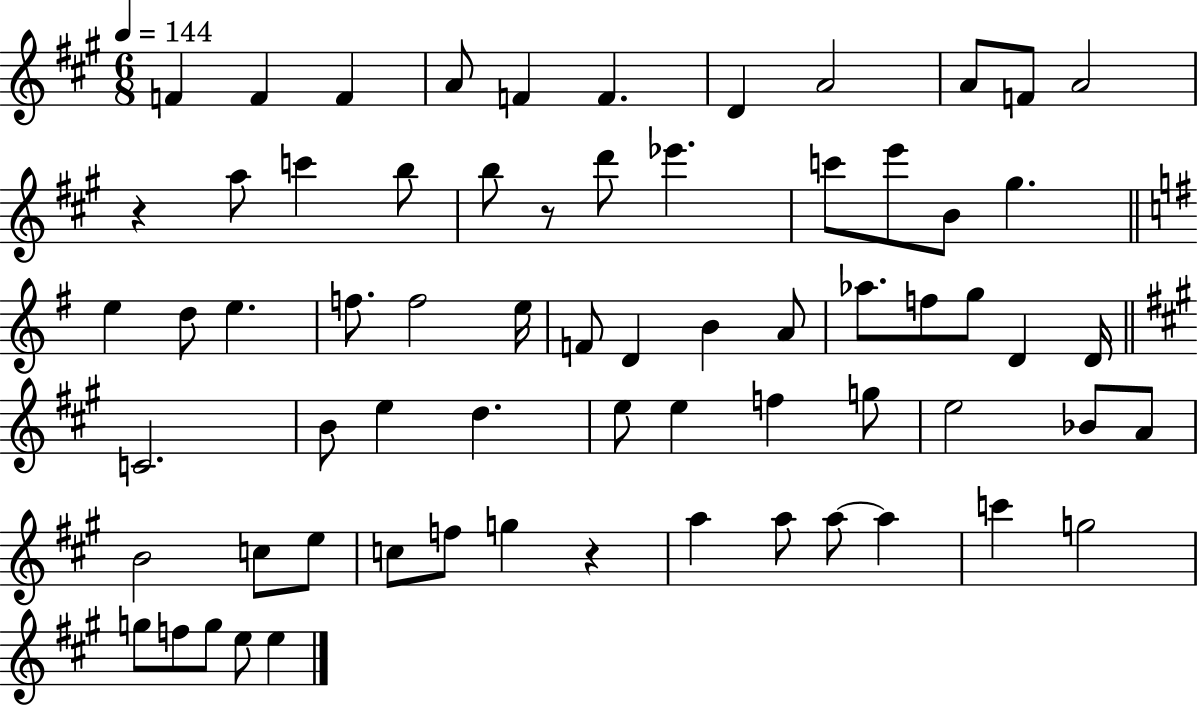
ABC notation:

X:1
T:
M:6/8
L:1/8
Q:1/4=144
K:A
=F2 =F2 =F2 | A =F2 =F3 | D2 A4 | A =F A4 |
z2 a =c'2 b | b z d' _e'3 | =c' e' B g3 ||
K:Em
e2 d e3 | =f3/2 =f4 e/2 | =F D2 B2 A | _a3/2 =f g D2 D/2 ||
K:A
=C6 | B e2 d3 | e e2 =f2 =g | e4 _B A |
B4 =c e | =c =f =g2 z2 | a2 a a- a2 | =c'2 =g4 |
=g =f =g e e2 |]